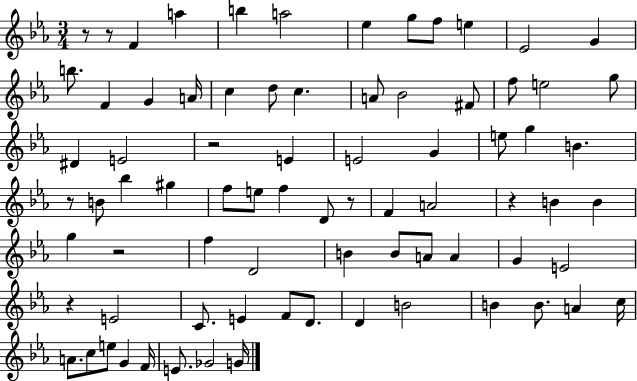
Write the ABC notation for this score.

X:1
T:
M:3/4
L:1/8
K:Eb
z z F2 =a2 | =b2 =a4 | e2 g f =e2 | E4 G2 |
=b3/2 F2 G2 =A/2 | c2 d c3 | =A B4 ^F | f =e4 g |
^D2 =E4 | z4 =E2 | =E4 G2 | =e g2 =B3 |
z =B _b2 ^g2 | f =e f2 D z | F2 =A4 | z2 =B2 =B2 |
g2 z4 | f2 D4 | =B2 =B =A =A2 | G2 =E4 |
z2 =E4 | C3/2 =E2 F D3/2 | D2 =B4 | =B2 =B3/2 =A2 c/2 |
=A3/2 c =e G2 F/2 | =E3/2 _G4 =G/2 |]